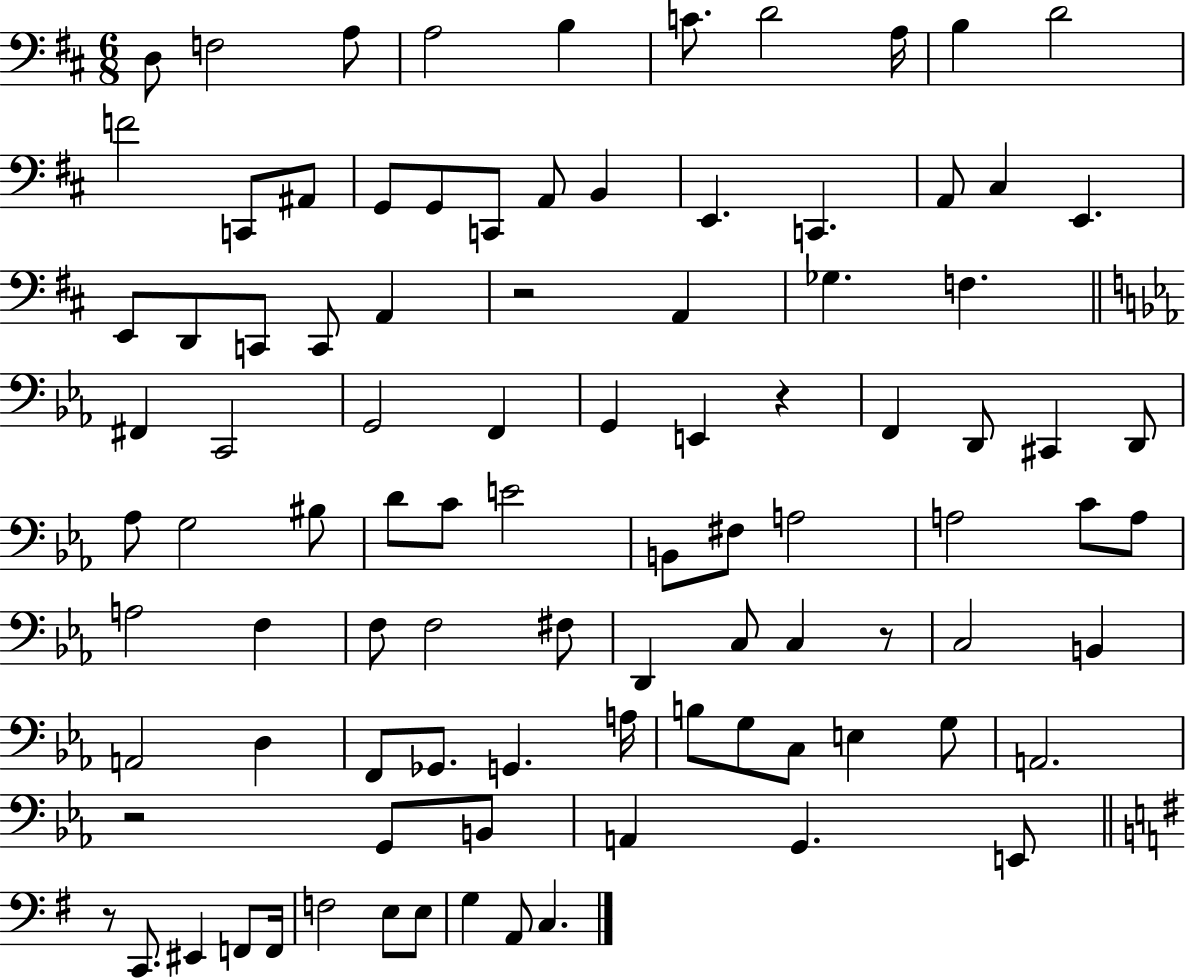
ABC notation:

X:1
T:
M:6/8
L:1/8
K:D clef=bass
D, =F,4 A, | A,4 B,2 | =C3/2 D4 A,/2 | B,2 D4 |
=F4 =C,, ^A,, | G,, G,, =C,, A,, B,,2 | E,,3 =C,,3 | A,, C,2 E,,3 |
E,, D,, =C,, =C,, A,,2 | z4 A,,2 | _G,3 =F,3 ||
K:Eb clef=bass
^F,,2 C,,4 | G,,4 F,,2 | G,,2 =E,,2 z2 | F,,2 D,, ^C,,2 D,, |
A, G,4 ^B, | D C =E4 | =B,, ^F, =A,4 | =A,4 C =A, |
=A,4 F,2 | F, F,4 ^F, | D,,2 C, C,2 z | C,4 =B,,2 |
=A,,4 D,2 | F,, _G,,3/2 =G,,3 =A,/2 | =B, G, C, =E,2 G, | =A,,6 |
z4 G,, =B,, | =A,,2 G,,3 =E,, ||
K:G clef=bass
z C,,3/2 ^E,,2 =F,, =F,,/2 | =F,4 E, E, | G,2 A,, C,3 |]